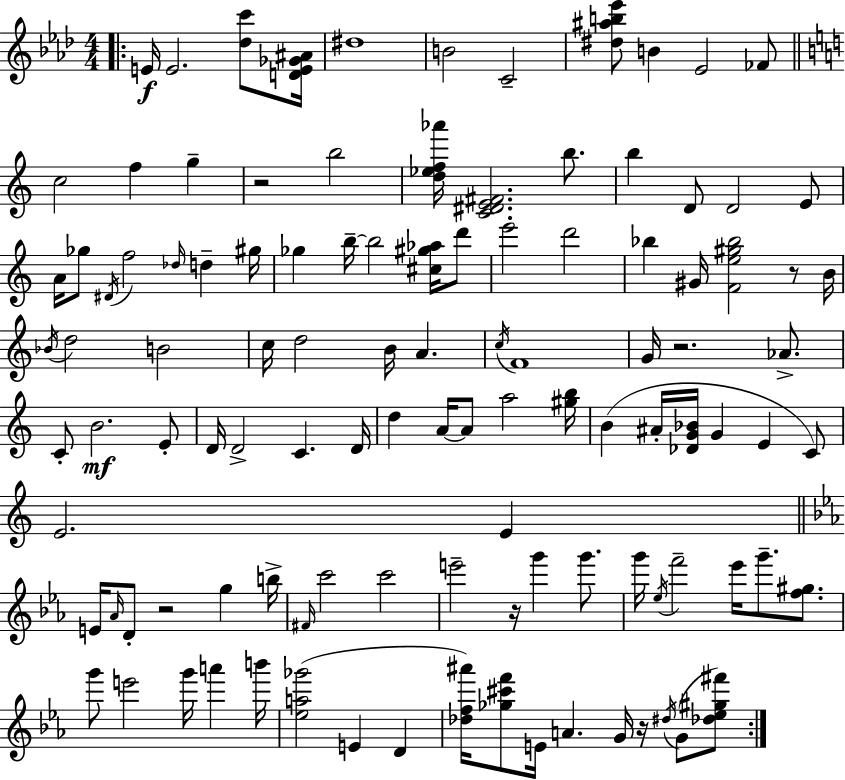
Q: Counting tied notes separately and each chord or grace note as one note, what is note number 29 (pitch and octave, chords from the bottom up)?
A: G#5